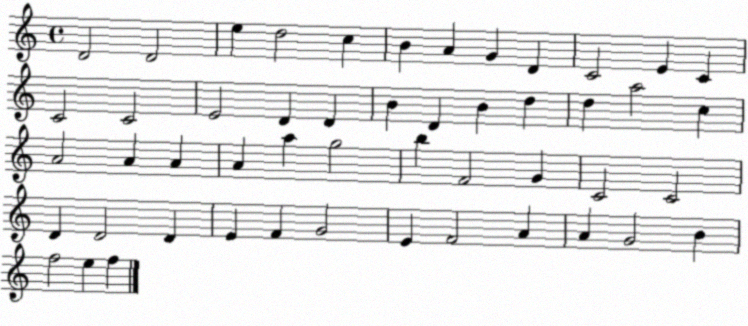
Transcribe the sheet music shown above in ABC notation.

X:1
T:
M:C
L:1/8
K:C
D4 D4 | e2 d4 c2 | B2 A2 G2 D2 | C4 E2 C2 |
C4 C4 | E4 D2 D2 | B2 D2 B2 d2 | d2 a4 c2 |
A4 A2 A2 | A2 a2 g4 | b2 F4 G2 | C4 C4 |
D2 D4 D2 | E2 F2 G4 | E2 F4 A2 | A2 G4 B2 |
f4 e2 f2 |]